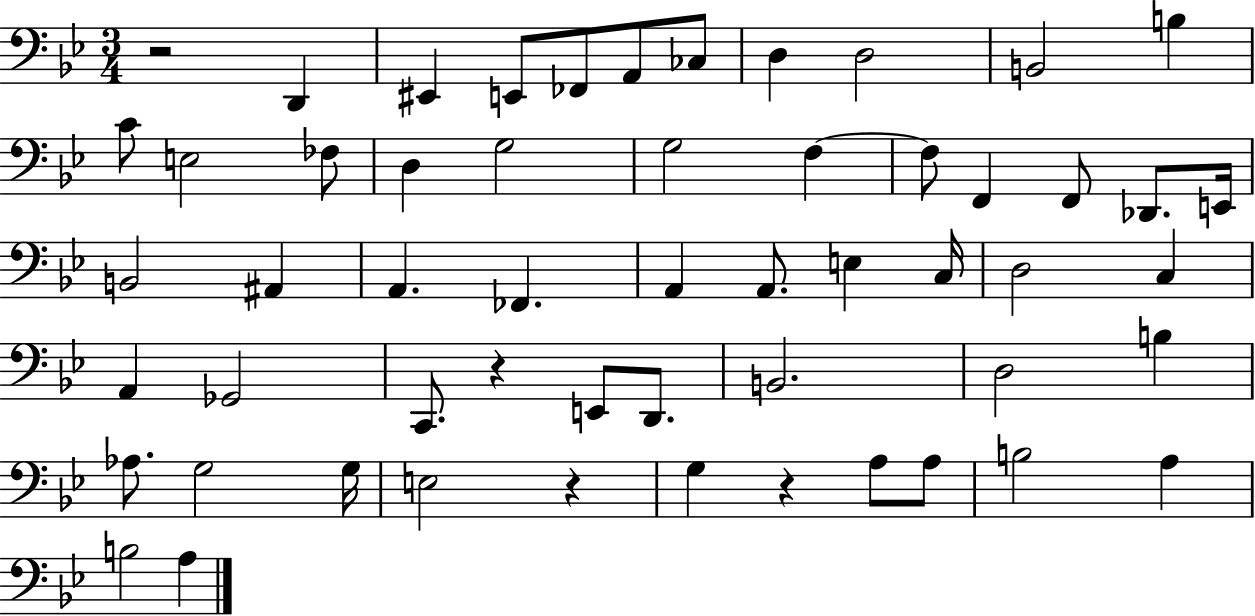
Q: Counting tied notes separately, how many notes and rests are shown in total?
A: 55